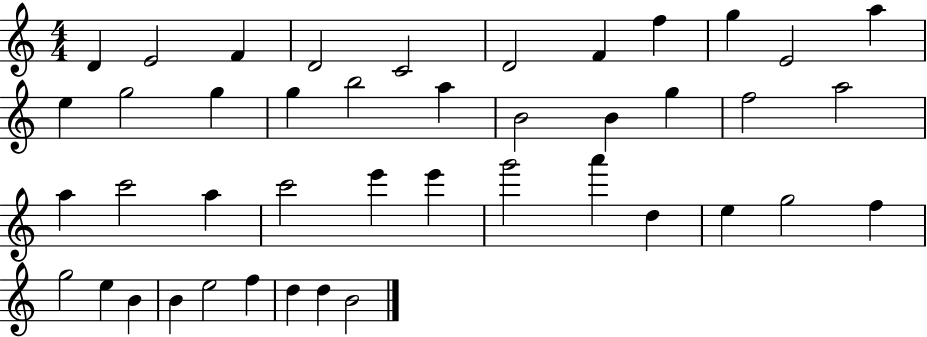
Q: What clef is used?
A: treble